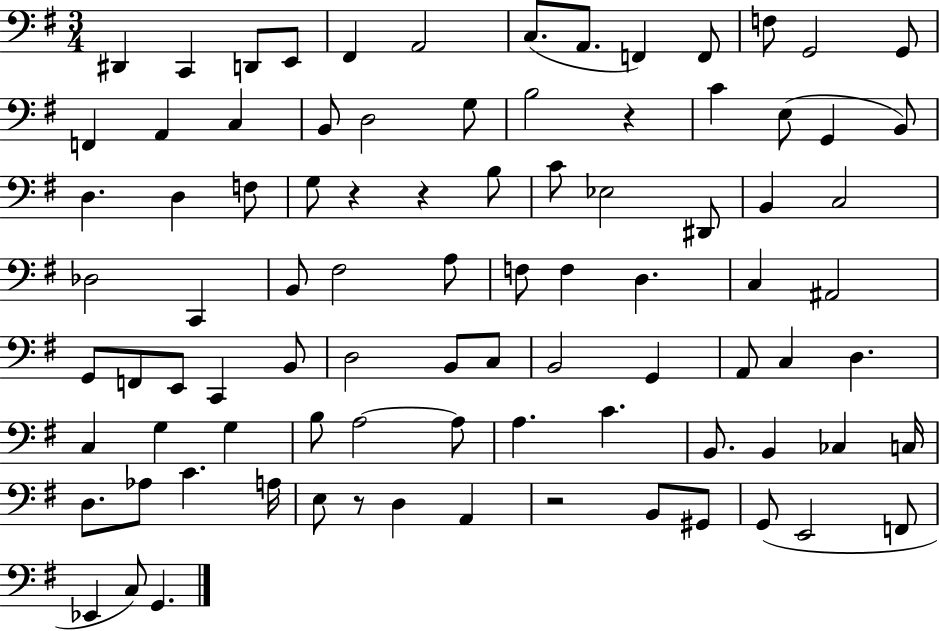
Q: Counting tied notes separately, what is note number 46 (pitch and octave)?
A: F2